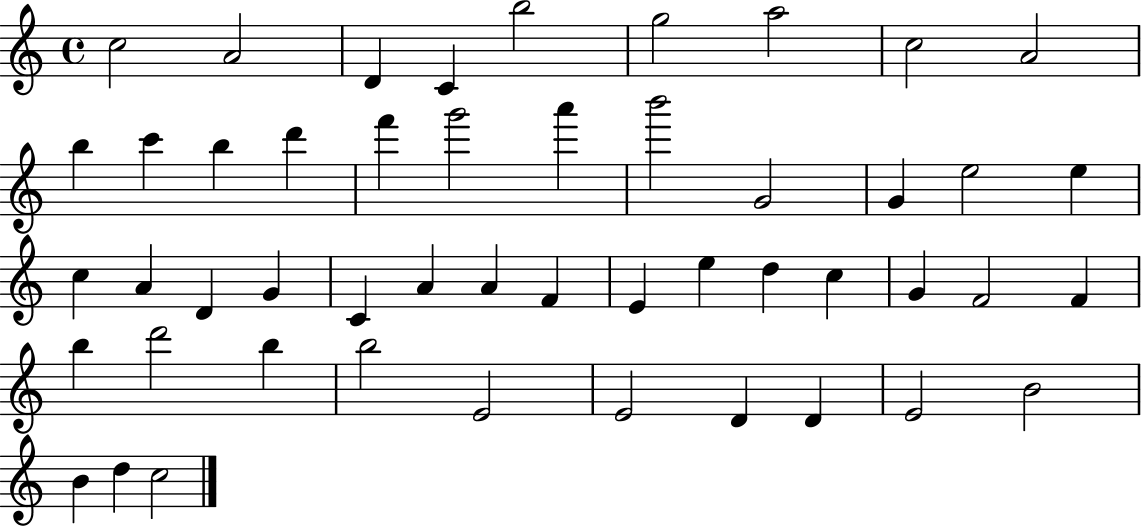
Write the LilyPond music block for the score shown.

{
  \clef treble
  \time 4/4
  \defaultTimeSignature
  \key c \major
  c''2 a'2 | d'4 c'4 b''2 | g''2 a''2 | c''2 a'2 | \break b''4 c'''4 b''4 d'''4 | f'''4 g'''2 a'''4 | b'''2 g'2 | g'4 e''2 e''4 | \break c''4 a'4 d'4 g'4 | c'4 a'4 a'4 f'4 | e'4 e''4 d''4 c''4 | g'4 f'2 f'4 | \break b''4 d'''2 b''4 | b''2 e'2 | e'2 d'4 d'4 | e'2 b'2 | \break b'4 d''4 c''2 | \bar "|."
}